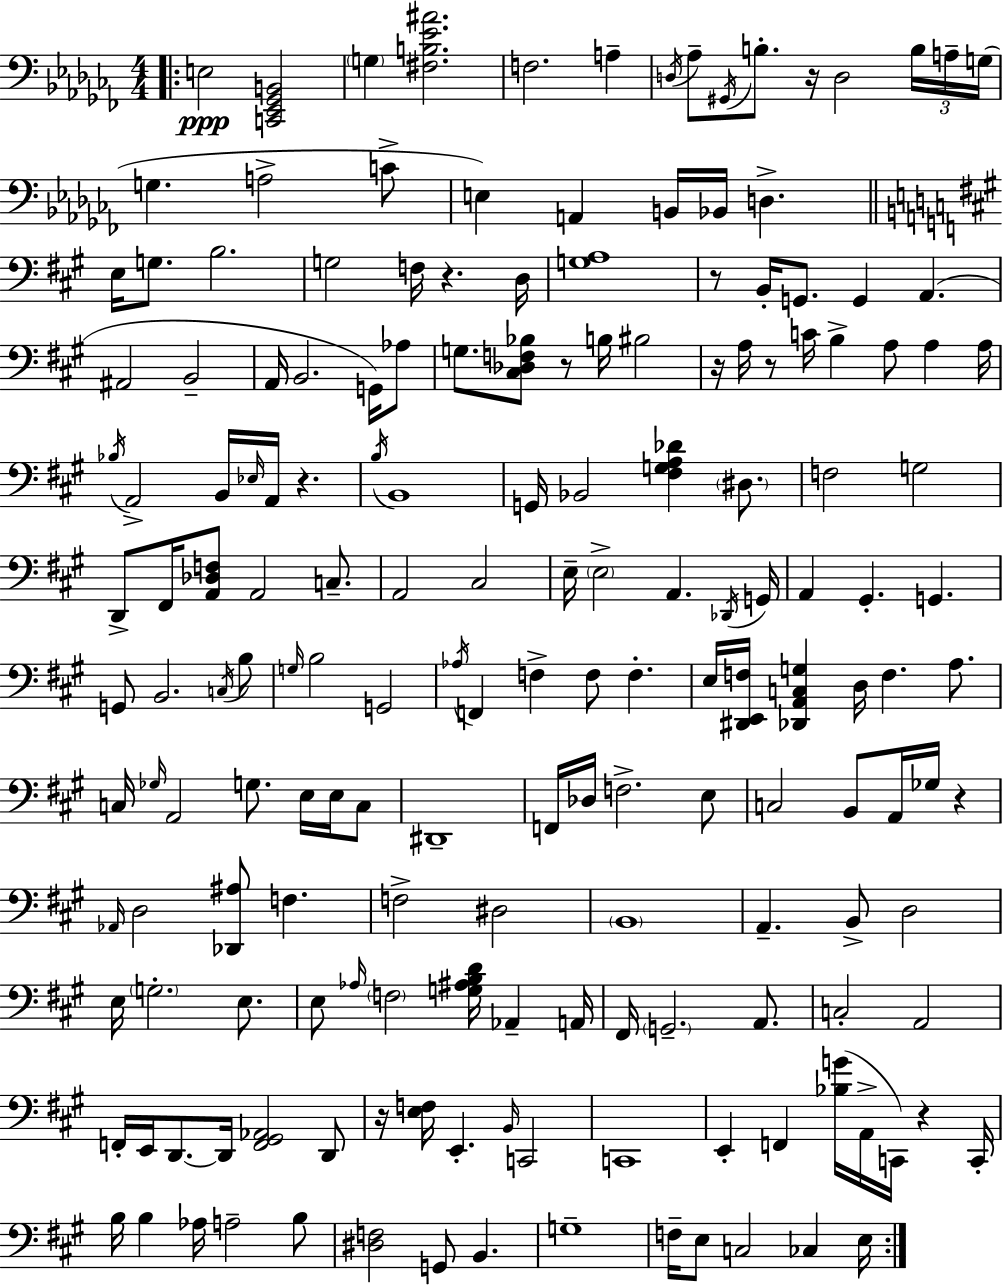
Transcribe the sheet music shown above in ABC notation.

X:1
T:
M:4/4
L:1/8
K:Abm clef=bass
|: !ppp!=E,4 [=C,,_E,,G,,=B,,]4 | =G,2 [^F,=B,E^A]6 | =F,6 !tenuto!=A,2 | {/=D,/2} !tenuto!A, {/^G,,/2} .=B,3/2 z/2 =D,4 (3=B,/2 !tenuto!=A,/2 (=G,/2 |
=G,3 !accent!=A,4 !accent!=C | =E,2) =A,,2 =B,,/2 _B,,/2 !accent!=D,3 ||
K:A clef=bass
E,/2 =G,3/2 B,6 | =G,4 =F,/2 z3 D,/2 | [=G,A,]8 | z .B,,/2 =G,,3/2 =G,,2 (A,,3 |
^A,,4 !tenuto!B,,4 | A,,/2 B,,6 =G,,/2) _A, | =G,3/2 [C,_D,=F,_B,] z =B,/2 ^B,4 | z/2 A,/2 z =C/2 !accent!B,2 A, A,2 A,/2 |
{/_B,/2} !accent!A,,4 =B,,/2 {_E,/2} A,,/2 z3 | {/B,/2} B,,8 | =G,,/2 _B,,4 [F,=G,A,_D]2 ^D,3/2 | =F,4 =G,4 |
!accent!D,, F,,/2 [A,,_D,=F,] A,,4 !tenuto!=C,3/2 | A,,4 C,4 | !tenuto!E,/2 !accent!E,4 A,,3 {/_D,,/2} =G,,/2 | A,,2 .G,,3 =G,,3 |
=G,, B,,6 {/=C,/2} B, | {=G,/2} B,4 =G,,4 | {/_A,/2} =F,,2 !accent!=F,2 =F, .=F,3 | E,/2 [^D,,E,,=F,]/2 [_D,,A,,=C,=G,]2 =D,/2 =F,3 A,3/2 |
=C,/2 {_G,/2} A,,4 =G,3/2 E,/2 E,/2 =C, | !tenuto!^D,,8 | =F,,/2 _D,/2 !accent!=F,6 E, | =C,4 B,, A,,/2 _G,/2 z2 |
{_A,,/2} D,4 [_D,,^A,] =F,3 | !accent!=F,4 ^D,4 | B,,8 | !tenuto!A,,3 !accent!B,, D,4 |
E,/2 .=G,6 E,3/2 | E, {_A,/2} =F,4 [=G,^A,B,D]/2 !tenuto!_A,,2 =A,,/2 | F,,/2 !tenuto!=G,,6 A,,3/2 | .=C,4 A,,4 |
.=F,,/2 E,,/2 D,,3/2- D,,/2 [=F,,G,,_A,,]4 D,, | z/2 [E,=F,]/2 .E,,3 {B,,/2} =C,,4 | =C,,8 | .E,,2 =F,,2 ([_B,=G]/2 !accent!A,,/2 =C,,/2) z2 .=C,,/2 |
B,/2 B,2 _A,/2 !tenuto!=A,4 B, | [^D,=F,]4 =G,, B,,3 | !tenuto!=G,8 | !tenuto!=F,/2 E, =C,4 _C,2 E,/2 :|